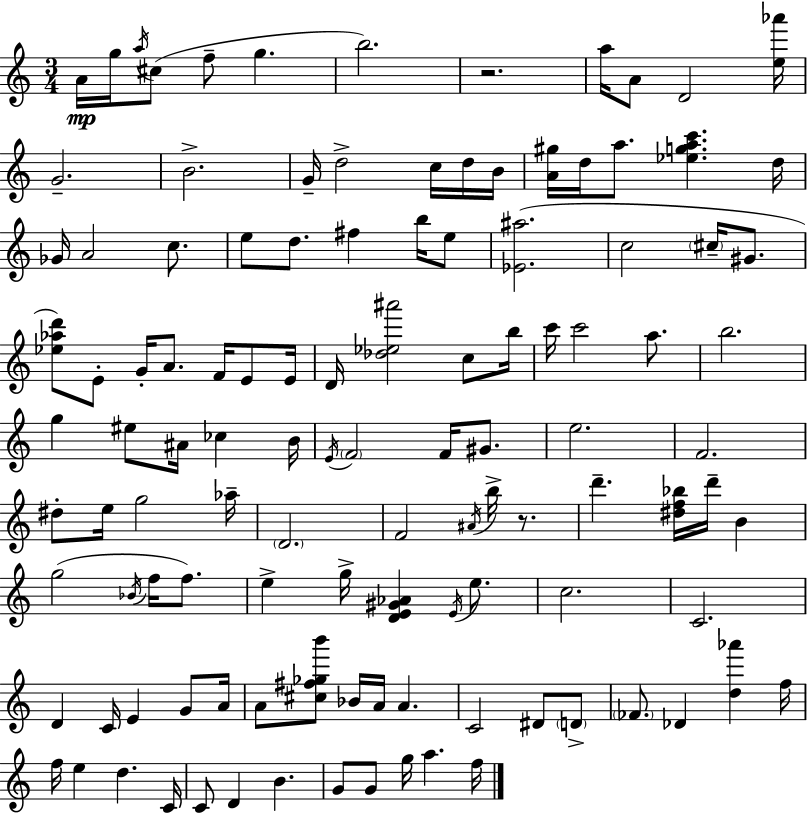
X:1
T:
M:3/4
L:1/8
K:Am
!mp!A/2 g/2 {/a/2} (^c !tenuto!f g3 | b6) | z6 | a/2 A D4 [e_a']/2 |
!tenuto!G6 | !accent!B6 | !tenuto!G/2 !accent!d4 c/2 d/2 B/2 | [A^g]/2 d/2 a3/2 [_e=gac']3 d/2 |
_G/2 A4 c3/2 | e d3/2 ^f2 b/2 e | ([_E^a]6 | c4 !tenuto!^c/2 ^G3/2 |
[_e_ad']) .=E .G/2 =A3/2 F/2 =E =E/2 | D/2 [_d_e^a']4 c b/2 | c'/2 c'4 a3/2 | b6 |
g2 ^e ^A/2 _c2 B/2 | {/E/2} F4 F/2 ^G3/2 | e6 | F6 |
.^d e/2 g4 !tenuto!_a/2 | D6 | F4 {/^A/2} !accent!b/2 z3/2 | !tenuto!d'3 [^df_b]/2 !tenuto!=d'/2 =B2 |
(g4 {/_B/2} f/2 f3/2) | !accent!e2 !accent!g/2 [DE^G_A]2 {/E/2} e3/2 | c6 | C6 |
D2 C/2 E2 G A/2 | A [^c^f_gb'] _B/2 A/2 A3 | C4 ^D !accent!=D | _F3/2 _D2 [=d_a']2 =f/2 |
f/2 e2 d3 C/2 | C D2 B3 | G G g/2 a3 f/2 |]